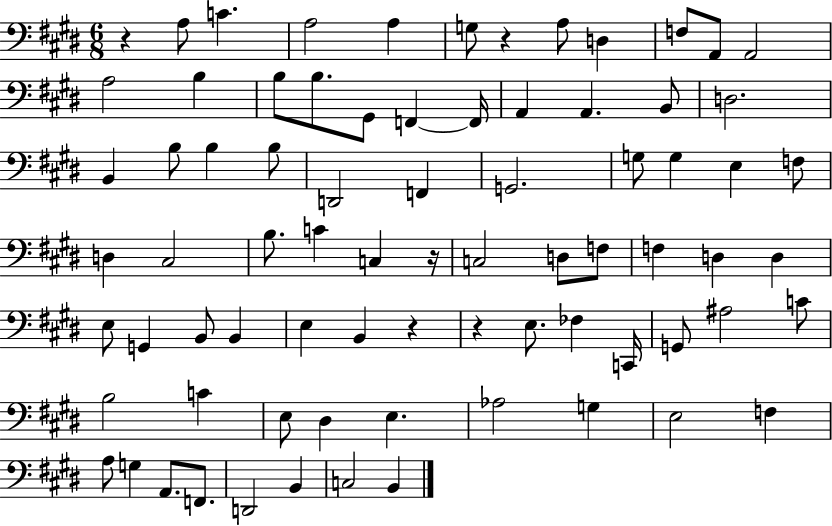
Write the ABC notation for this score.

X:1
T:
M:6/8
L:1/8
K:E clef=bass
z2 A, =C3 | A,4 A,2 | =G, z2 A, =D,2 | =F, A,, A,,4 |
A,4 B,2 | B, B,3/2 G,, =F,,2- =F,,/2 | A,,2 A,,3 B,, | =D,6 |
B,,2 B, B,2 B, | =D,,4 =F,,2 | =G,,6 | =G, =G,2 E,2 =F, |
=D,2 C,4 | B,3/2 =C2 =C,2 z/2 | =C,4 =D, =F, | =F,2 =D,2 =D,2 |
E, =G,,2 B,, B,,2 | E,2 B,,2 z2 | z2 E,3/2 _F,2 =C,,/2 | =G,, ^A,4 =C |
B,4 =C2 | E, D,2 E,3 | _A,4 =G,2 | E,4 =F,2 |
A, =G,2 A,,3/2 =F,,3/2 | =D,,4 B,,2 | =C,4 B,,2 |]